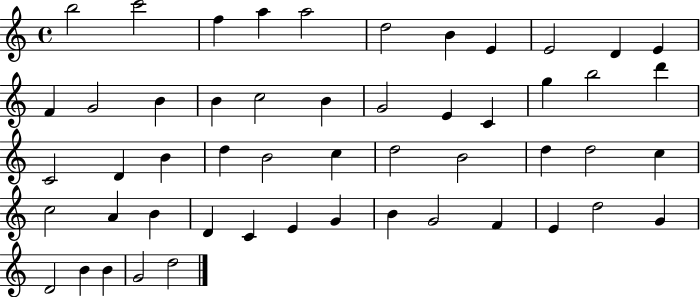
B5/h C6/h F5/q A5/q A5/h D5/h B4/q E4/q E4/h D4/q E4/q F4/q G4/h B4/q B4/q C5/h B4/q G4/h E4/q C4/q G5/q B5/h D6/q C4/h D4/q B4/q D5/q B4/h C5/q D5/h B4/h D5/q D5/h C5/q C5/h A4/q B4/q D4/q C4/q E4/q G4/q B4/q G4/h F4/q E4/q D5/h G4/q D4/h B4/q B4/q G4/h D5/h